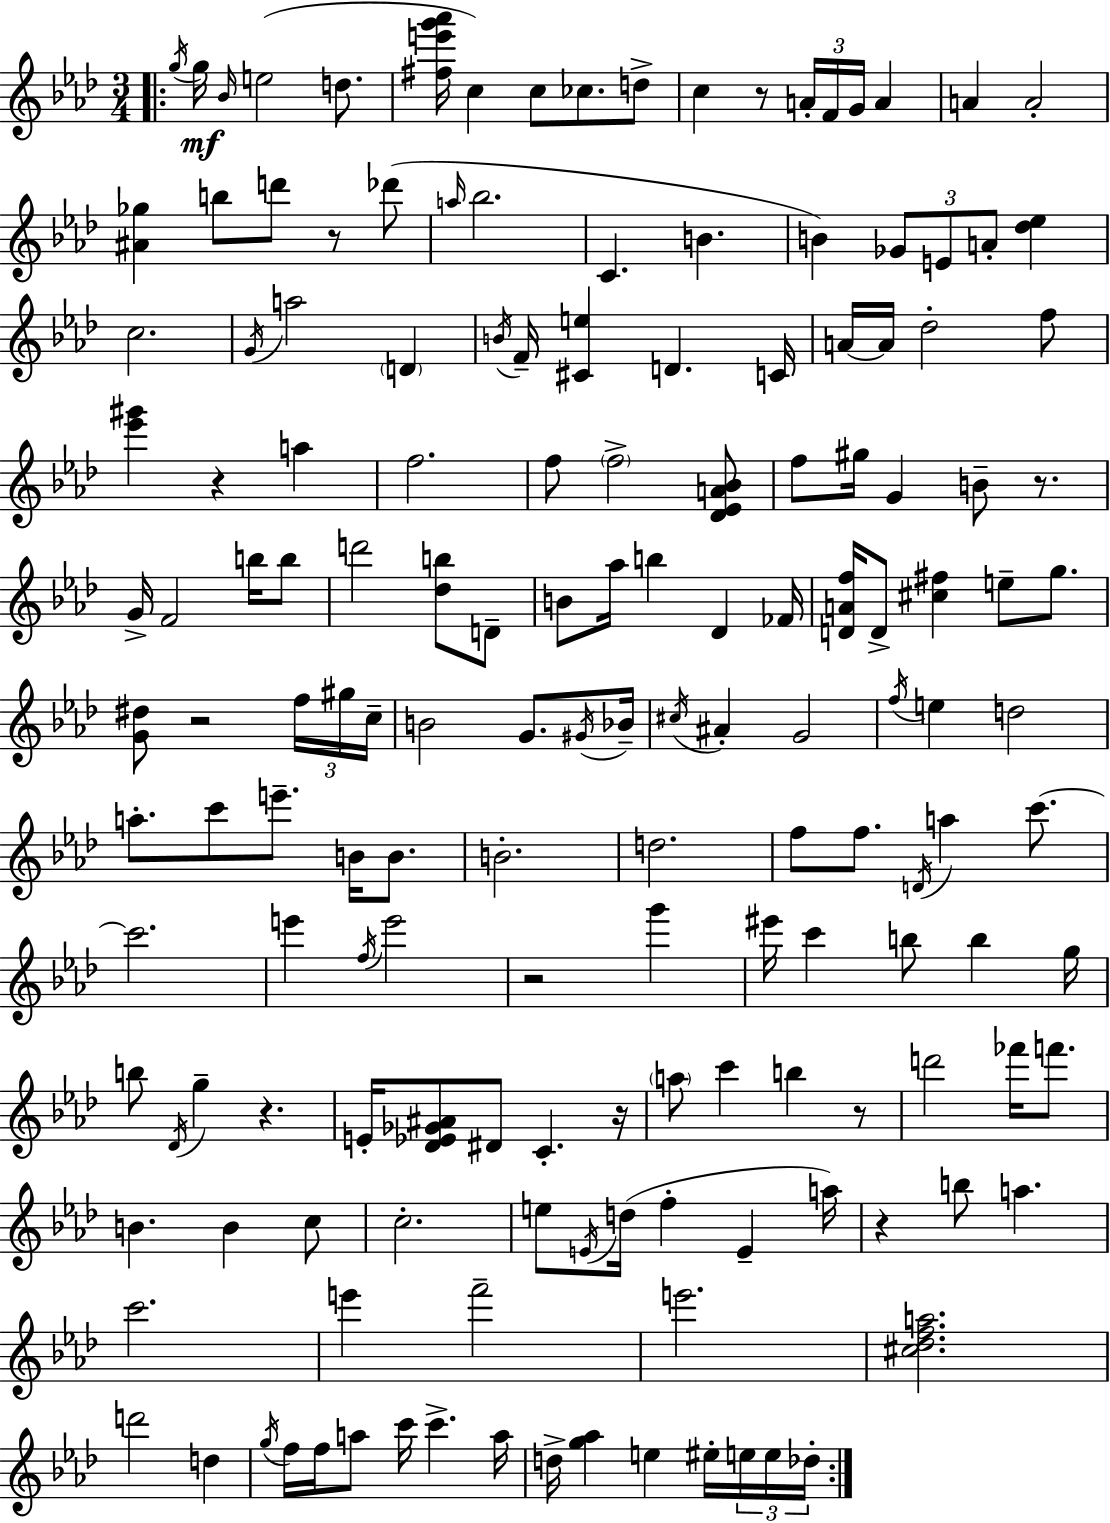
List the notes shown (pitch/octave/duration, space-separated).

{G5/s} G5/s {Bb4/s} E5/h D5/e. [F#5,E6,G6,Ab6]/s C5/q C5/e Cb5/e. D5/e C5/q R/e 3(A4/s F4/s G4/s) A4/q A4/q A4/h [A#4,Gb5]/q B5/e D6/e R/e Db6/e {A5/s} Bb5/h. C4/q. B4/q. B4/q 3(Gb4/e E4/e A4/e) [Db5,Eb5]/q C5/h. {G4/s} A5/h D4/q {B4/s} F4/s [C#4,E5]/q D4/q. C4/s A4/s A4/s Db5/h F5/e [Eb6,G#6]/q R/q A5/q F5/h. F5/e F5/h [Db4,Eb4,A4,Bb4]/e F5/e G#5/s G4/q B4/e R/e. G4/s F4/h B5/s B5/e D6/h [Db5,B5]/e D4/e B4/e Ab5/s B5/q Db4/q Fb4/s [D4,A4,F5]/s D4/e [C#5,F#5]/q E5/e G5/e. [G4,D#5]/e R/h 3(F5/s G#5/s C5/s) B4/h G4/e. {G#4/s} Bb4/s {C#5/s} A#4/q G4/h {F5/s} E5/q D5/h A5/e. C6/e E6/e. B4/s B4/e. B4/h. D5/h. F5/e F5/e. {D4/s} A5/q C6/e. C6/h. E6/q {F5/s} E6/h R/h G6/q E#6/s C6/q B5/e B5/q G5/s B5/e {Db4/s} G5/q R/q. E4/s [Db4,Eb4,Gb4,A#4]/e D#4/e C4/q. R/s A5/e C6/q B5/q R/e D6/h Fb6/s F6/e. B4/q. B4/q C5/e C5/h. E5/e {E4/s} D5/s F5/q E4/q A5/s R/q B5/e A5/q. C6/h. E6/q F6/h E6/h. [C#5,Db5,F5,A5]/h. D6/h D5/q {G5/s} F5/s F5/s A5/e C6/s C6/q. A5/s D5/s [G5,Ab5]/q E5/q E#5/s 3(E5/s E5/s Db5/s)